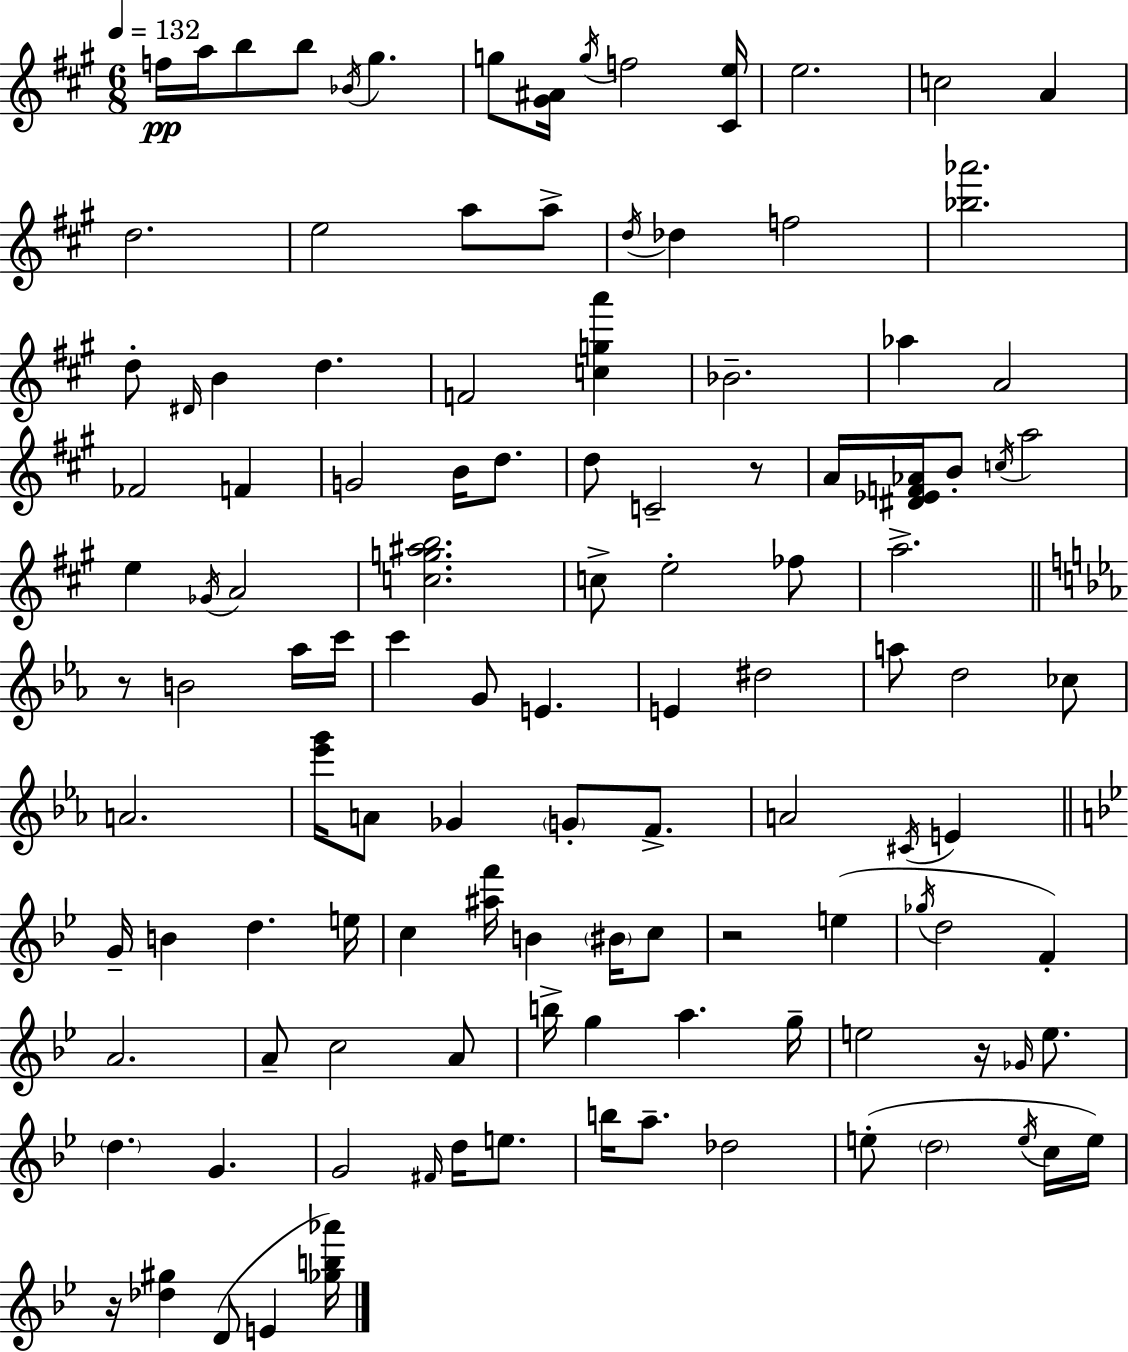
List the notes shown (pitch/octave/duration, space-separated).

F5/s A5/s B5/e B5/e {Bb4/s} G#5/q. G5/e [G#4,A#4]/s {G5/s} F5/h [C#4,E5]/s E5/h. C5/h A4/q D5/h. E5/h A5/e A5/e {D5/s} Db5/q F5/h [Bb5,Ab6]/h. D5/e {D#4/s} B4/q D5/q. F4/h [C5,G5,A6]/q Bb4/h. Ab5/q A4/h Fb4/h F4/q G4/h B4/s D5/e. D5/e C4/h R/e A4/s [D#4,Eb4,F4,Ab4]/s B4/e {C5/s} A5/h E5/q {Gb4/s} A4/h [C5,G5,A#5,B5]/h. C5/e E5/h Fb5/e A5/h. R/e B4/h Ab5/s C6/s C6/q G4/e E4/q. E4/q D#5/h A5/e D5/h Cb5/e A4/h. [Eb6,G6]/s A4/e Gb4/q G4/e F4/e. A4/h {C#4/s} E4/q G4/s B4/q D5/q. E5/s C5/q [A#5,F6]/s B4/q B#4/s C5/e R/h E5/q {Gb5/s} D5/h F4/q A4/h. A4/e C5/h A4/e B5/s G5/q A5/q. G5/s E5/h R/s {Gb4/s} E5/e. D5/q. G4/q. G4/h {F#4/s} D5/s E5/e. B5/s A5/e. Db5/h E5/e D5/h {E5/s} C5/s E5/s R/s [Db5,G#5]/q D4/e E4/q [Gb5,B5,Ab6]/s